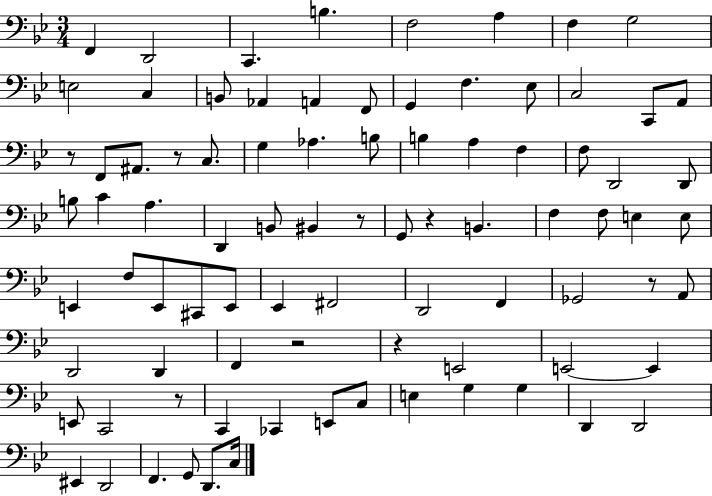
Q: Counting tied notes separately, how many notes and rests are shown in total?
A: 86